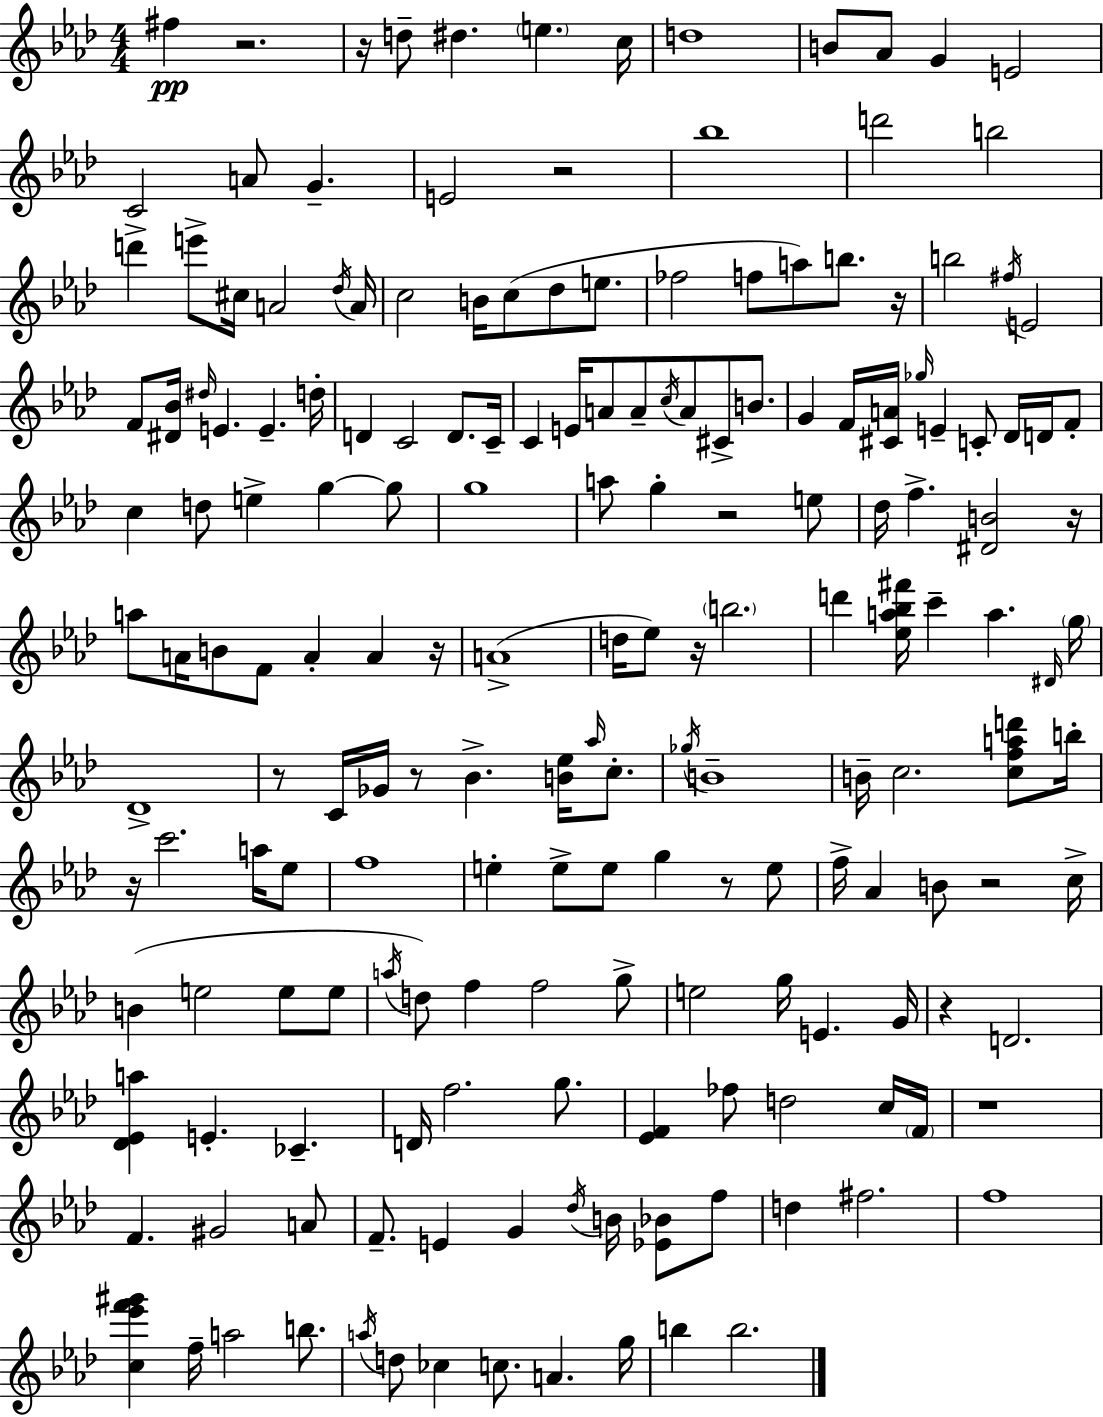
{
  \clef treble
  \numericTimeSignature
  \time 4/4
  \key aes \major
  fis''4\pp r2. | r16 d''8-- dis''4. \parenthesize e''4. c''16 | d''1 | b'8 aes'8 g'4 e'2 | \break c'2 a'8 g'4.-- | e'2 r2 | bes''1 | d'''2 b''2 | \break d'''4-> e'''8-> cis''16 a'2 \acciaccatura { des''16 } a'16 | c''2 b'16 c''8( des''8 e''8. | fes''2 f''8 a''8) b''8. r16 | b''2 \acciaccatura { fis''16 } e'2 | \break f'8 <dis' bes'>16 \grace { dis''16 } e'4. e'4.-- d''16-. | d'4 c'2 d'8. c'16-- | c'4 e'16 a'8 a'8-- \acciaccatura { c''16 } a'8 cis'8-> b'8. | g'4 f'16 <cis' a'>16 \grace { ges''16 } e'4-- c'8-. des'16 d'16 f'8-. | \break c''4 d''8 e''4-> g''4~ g''8 | g''1 | a''8 g''4-. r2 e''8 | des''16 f''4.-> <dis' b'>2 r16 | \break a''8 a'16 b'8 f'8 a'4-. a'4 r16 | a'1->( | d''16 ees''8) r16 \parenthesize b''2. | d'''4 <ees'' a'' bes'' fis'''>16 c'''4-- a''4. \grace { dis'16 } \parenthesize g''16 | \break des'1-> | r8 c'16 ges'16 r8 bes'4.-> <b' ees''>16 \grace { aes''16 } c''8.-. | \acciaccatura { ges''16 } b'1-- | b'16-- c''2. <c'' f'' a'' d'''>8 b''16-. | \break r16 c'''2. a''16 ees''8 | f''1 | e''4-. e''8-> e''8 g''4 r8 e''8 | f''16-> aes'4 b'8 r2 c''16-> | \break b'4( e''2 e''8 e''8 | \acciaccatura { a''16 } d''8) f''4 f''2 g''8-> | e''2 g''16 e'4. g'16 | r4 d'2. | \break <des' ees' a''>4 e'4.-. ces'4.-- | d'16 f''2. g''8. | <ees' f'>4 fes''8 d''2 c''16 \parenthesize f'16 | r1 | \break f'4. gis'2 a'8 | f'8.-- e'4 g'4 \acciaccatura { des''16 } b'16 <ees' bes'>8 f''8 | d''4 fis''2. | f''1 | \break <c'' ees''' f''' gis'''>4 f''16-- a''2 b''8. | \acciaccatura { a''16 } d''8 ces''4 c''8. a'4. g''16 | b''4 b''2. | \bar "|."
}